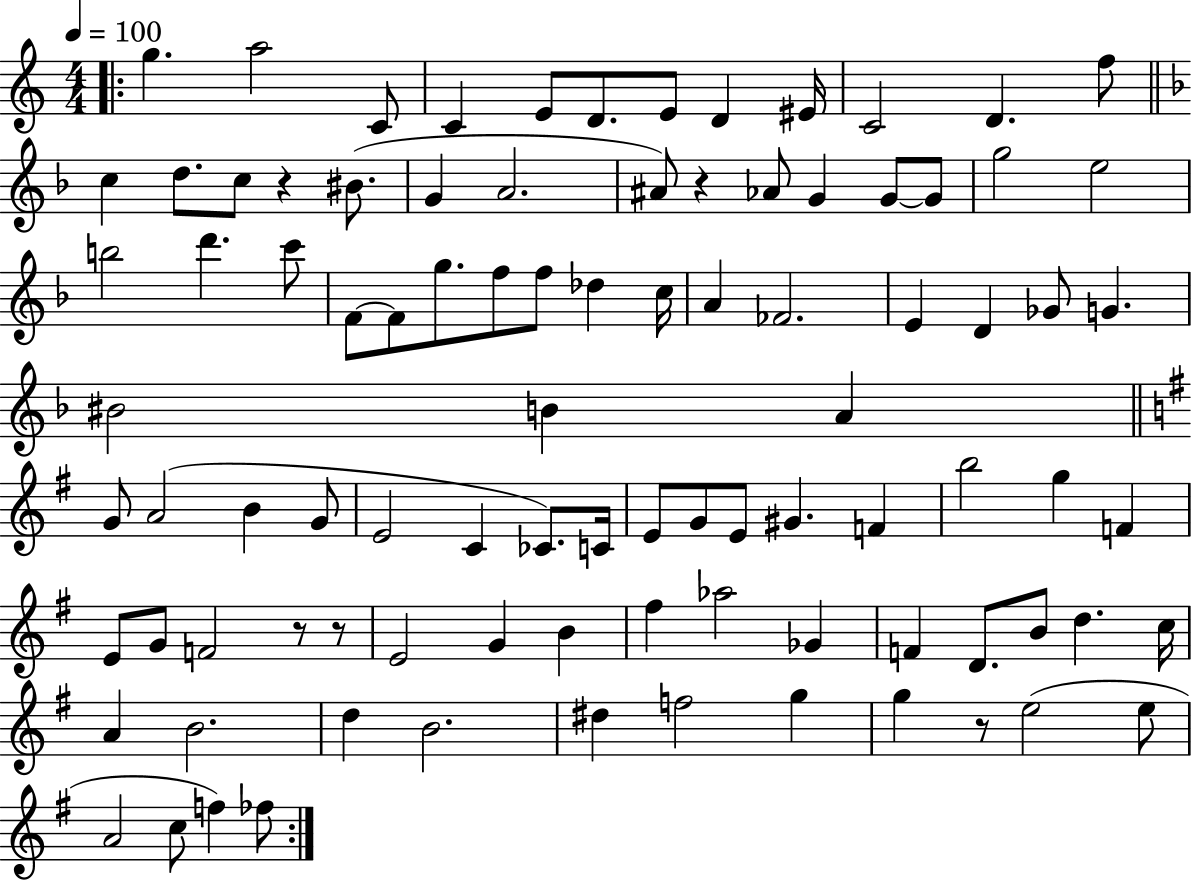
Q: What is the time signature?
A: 4/4